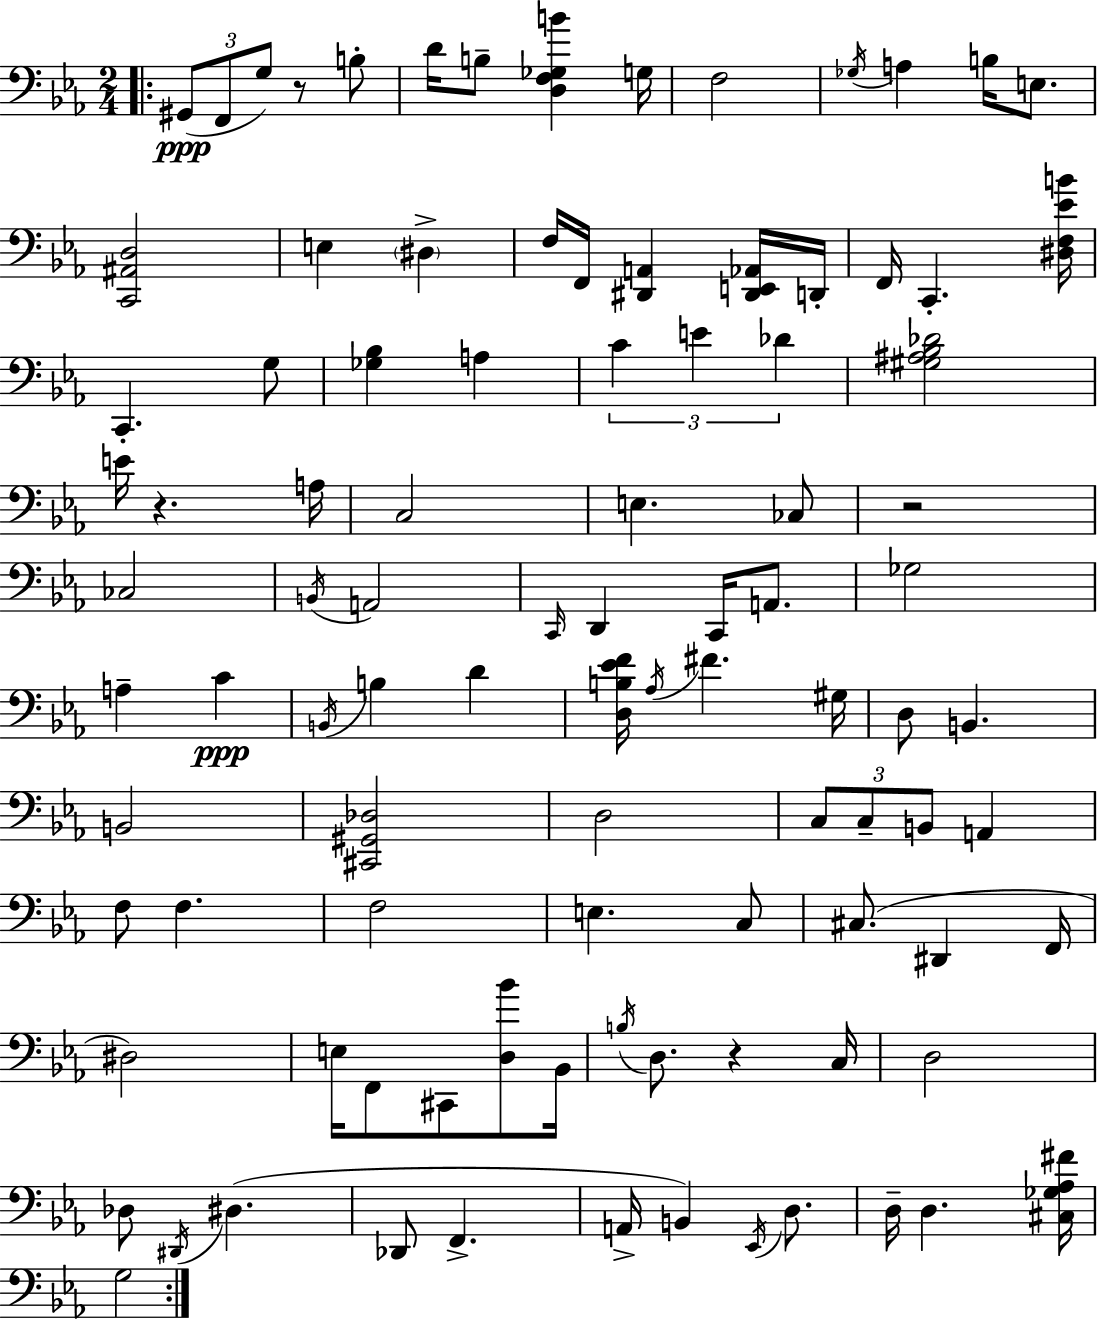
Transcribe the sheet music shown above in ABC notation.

X:1
T:
M:2/4
L:1/8
K:Cm clef=bass
|: (3(!ppp!^G,, F,, =G,) z .=B, | D/2 !tenuto!=B, [D,F,_G,=B]2 =G,/2 | F,4 | {/_G,/2} =A,2 =B,/2 =E,3/2 |
[C,,^A,,D,]4 | =E,2 !accent!^D,2 | F,/2 F,,/2 [^D,,=A,,]2 [^D,,=E,,_A,,]/2 .=D,,/2 | F,,/2 .C,,3 [^D,F,E=B]/2 |
.C,,3 G, | [_G,B,]2 =A,2 | (3C2 =E2 _D2 | [^G,^A,B,_D]4 |
=E/2 z3 =A,/2 | C,4 | =E,3 _C, | z4 |
_C,4 | {/=B,,/2} =A,,4 | {C,,/2} D,,2 C,,/2 =A,,3/2 | _G,4 |
!tenuto!=A,2 !ppp!C2 | {/=B,,/2} =B,2 D2 | [D,=B,EF]/2 {/A,/2} ^F3 ^G,/2 | D, =B,,3 |
=B,,4 | [^C,,^G,,_D,]4 | D,4 | (3C, !tenuto!C, =B,, =A,,2 |
F, F,3 | F,4 | =E,3 C, | (^C,3/2 ^D,,2 F,,/2 |
^D,4) | =E,/2 F,, ^C,, [D,B] B,,/2 | {/=B,/2} D,3/2 z2 C,/2 | D,4 |
_D, {/^D,,/2} (^D,3 | _D,, !accent!F,,3 | !accent!=A,,/2 =B,,2) {/E,,/2} D,3/2 | !tenuto!D,/2 D,3 [^C,_G,A,^F]/2 |
G,4 :|